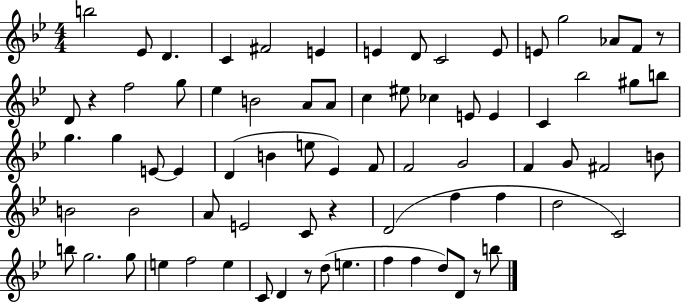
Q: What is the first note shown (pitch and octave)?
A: B5